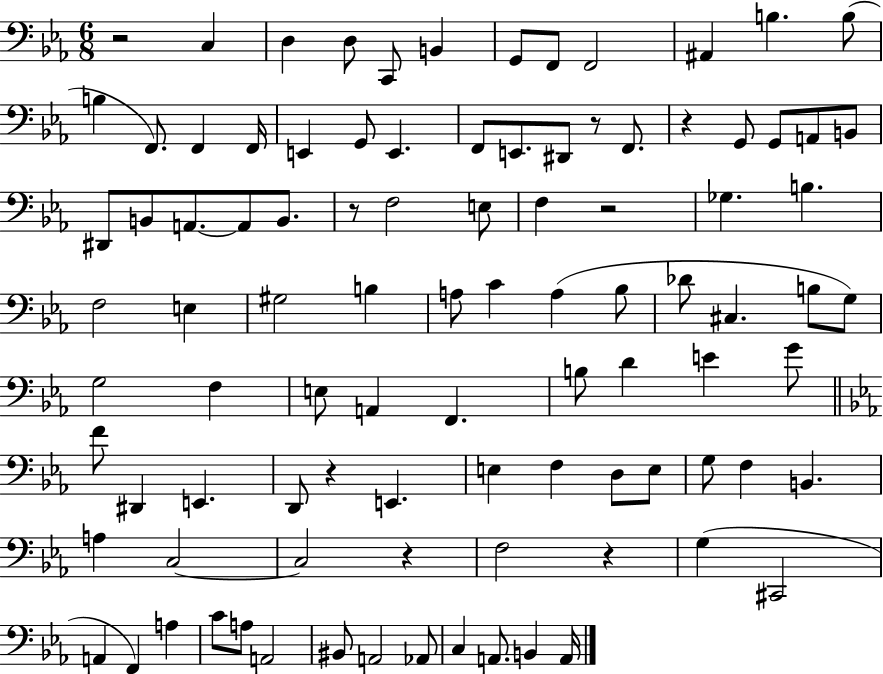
X:1
T:
M:6/8
L:1/8
K:Eb clef=bass
z4 C,2 | D,2 D, C,, =B,,2 | G,, F,, F,,4 | ^A,,2 =B,3 (=B, |
=B,2 F,,3/2) F,,2 F,,/2 | =E,,2 G,, =E,,3 | F,, =E,,3/2 ^D,, z F,,3/2 | z2 G,, G,, =A,, =B,, |
^D,, =B,, =A,,3/2- =A,, =B,,3/2 | z F,4 =E, | F,2 z4 | _G,3 =B,3 |
F,4 =E,2 | ^G,4 =B,2 | =A, C2 (=A,2 B, | _D ^C,3 =B, G,) |
G,4 F,2 | =E, =A,,2 F,,3 | =B, D2 =E2 G ||
K:Cm clef=bass
F ^D,,2 =E,,3 | D,, z2 =E,,3 | =E,2 F,2 D, =E, | G, F,2 =B,,3 |
=A,2 C,4- | C,4 z2 | F,4 z2 | (G,2 ^C,,4 |
=A,,2 F,,2) =A,2 | C =A, =A,,4 | ^B,, =A,,4 _A,, | C,2 =A,,3/2 =B,,2 =A,,/2 |]